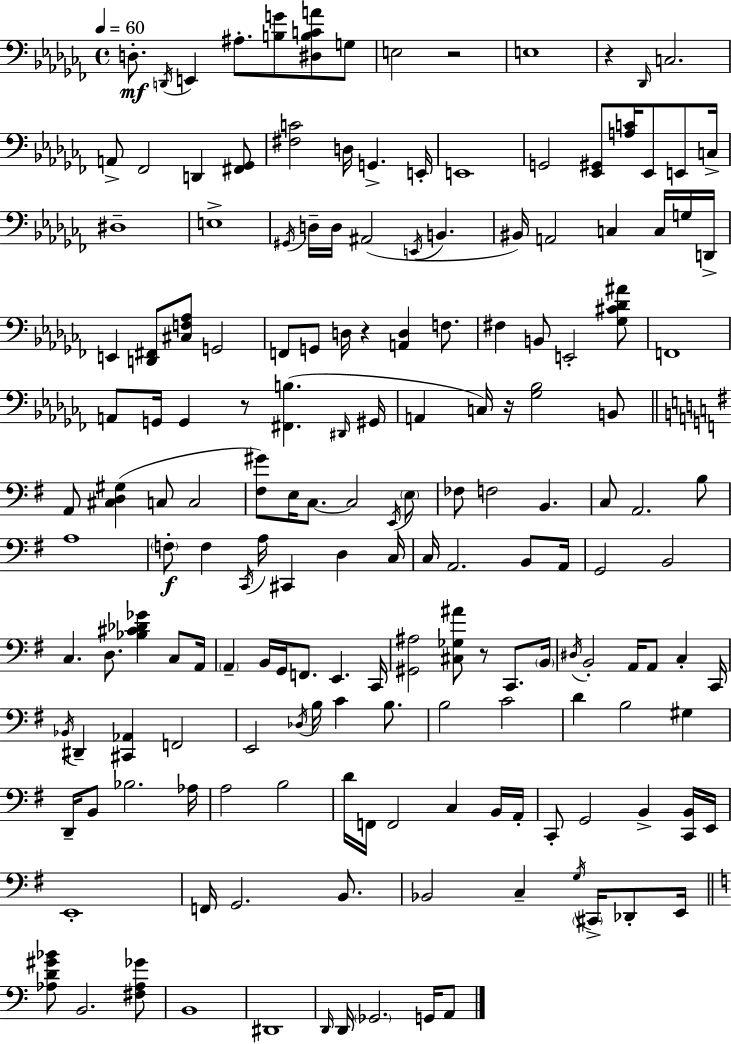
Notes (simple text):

D3/e. {D2/s} E2/q A#3/e. [B3,G4]/e [D#3,B3,C4,A4]/e G3/e E3/h R/h E3/w R/q {Db2/s} C3/h. A2/e Fb2/h D2/q [F#2,Gb2]/e [F#3,C4]/h D3/s G2/q. E2/s E2/w G2/h [Eb2,G#2]/e [A3,C4]/s Eb2/e E2/e C3/s D#3/w E3/w {G#2/s} D3/s D3/s A#2/h {E2/s} B2/q. B#2/s A2/h C3/q C3/s G3/s D2/s E2/q [D2,F#2]/e [C#3,F3,Ab3]/e G2/h F2/e G2/e D3/s R/q [A2,D3]/q F3/e. F#3/q B2/e E2/h [Gb3,C#4,Db4,A#4]/e F2/w A2/e G2/s G2/q R/e [F#2,B3]/q. {D#2/s} G#2/s A2/q C3/s R/s [Gb3,Bb3]/h B2/e A2/e [C#3,D3,G#3]/q C3/e C3/h [F#3,G#4]/e E3/s C3/e. C3/h {E2/s} E3/e Fb3/e F3/h B2/q. C3/e A2/h. B3/e A3/w F3/e F3/q {C2/s} A3/s C#2/q D3/q C3/s C3/s A2/h. B2/e A2/s G2/h B2/h C3/q. D3/e. [Bb3,C#4,Db4,Gb4]/q C3/e A2/s A2/q B2/s G2/s F2/e. E2/q. C2/s [G#2,A#3]/h [C#3,Gb3,A#4]/e R/e C2/e. B2/s {D#3/s} B2/h A2/s A2/e C3/q C2/s {Bb2/s} D#2/q [C#2,Ab2]/q F2/h E2/h {Db3/s} B3/s C4/q B3/e. B3/h C4/h D4/q B3/h G#3/q D2/s B2/e Bb3/h. Ab3/s A3/h B3/h D4/s F2/s F2/h C3/q B2/s A2/s C2/e G2/h B2/q [C2,B2]/s E2/s E2/w F2/s G2/h. B2/e. Bb2/h C3/q {G3/s} C#2/s Db2/e E2/s [Ab3,D4,G#4,Bb4]/e B2/h. [F#3,Ab3,Gb4]/e B2/w D#2/w {D2/s} D2/s Gb2/h. G2/s A2/e